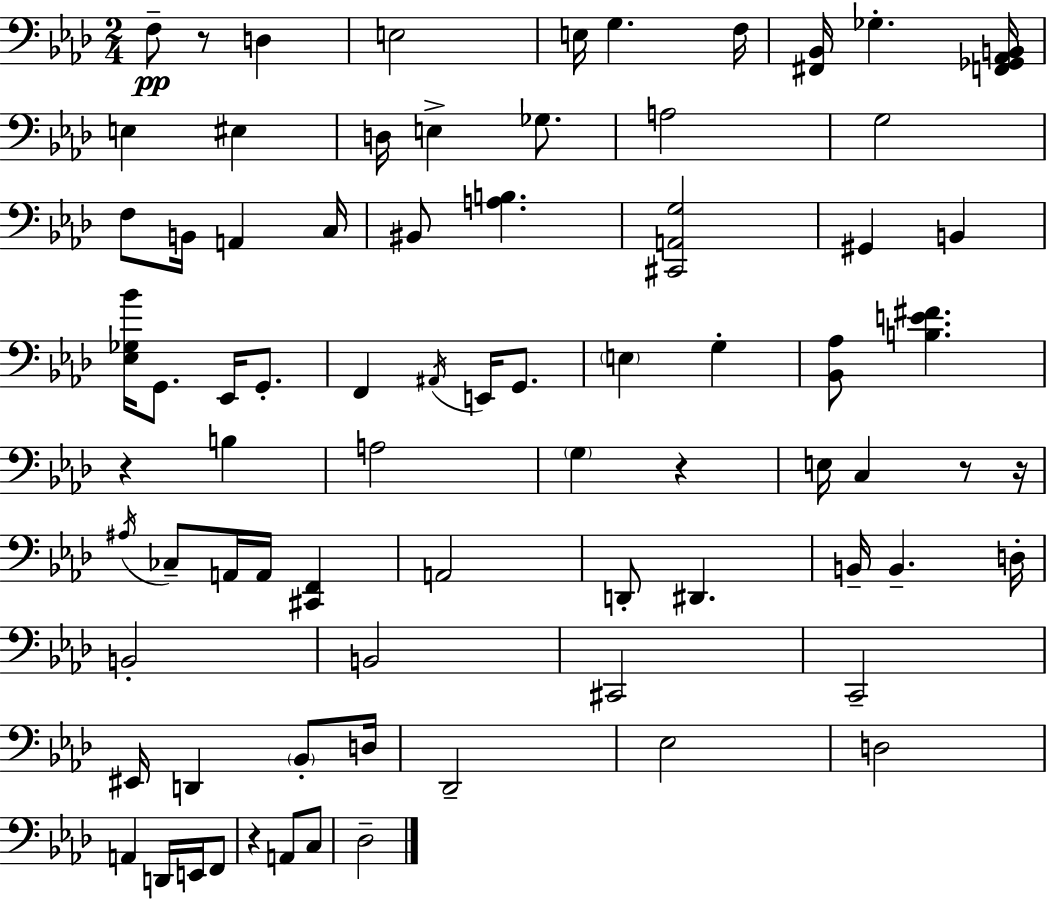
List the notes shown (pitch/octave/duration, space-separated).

F3/e R/e D3/q E3/h E3/s G3/q. F3/s [F#2,Bb2]/s Gb3/q. [F2,Gb2,Ab2,B2]/s E3/q E#3/q D3/s E3/q Gb3/e. A3/h G3/h F3/e B2/s A2/q C3/s B#2/e [A3,B3]/q. [C#2,A2,G3]/h G#2/q B2/q [Eb3,Gb3,Bb4]/s G2/e. Eb2/s G2/e. F2/q {A#2/s} E2/s G2/e. E3/q G3/q [Bb2,Ab3]/e [B3,E4,F#4]/q. R/q B3/q A3/h G3/q R/q E3/s C3/q R/e R/s {A#3/s} Cb3/e A2/s A2/s [C#2,F2]/q A2/h D2/e D#2/q. B2/s B2/q. D3/s B2/h B2/h C#2/h C2/h E#2/s D2/q Bb2/e D3/s Db2/h Eb3/h D3/h A2/q D2/s E2/s F2/e R/q A2/e C3/e Db3/h